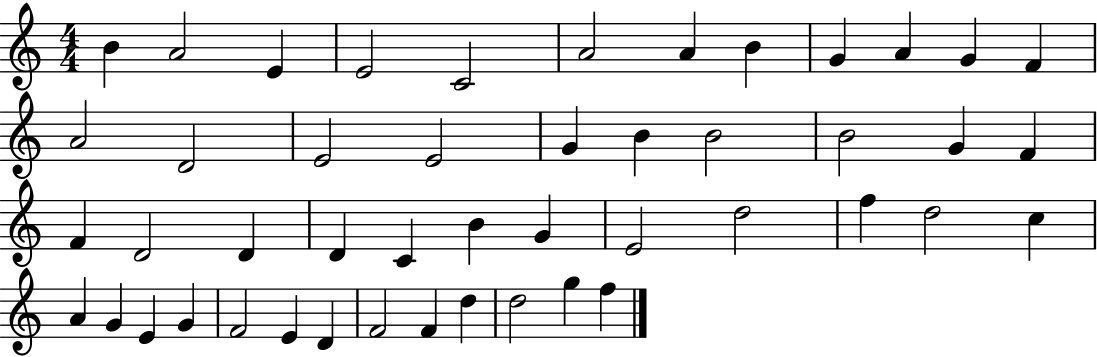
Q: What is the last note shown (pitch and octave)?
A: F5